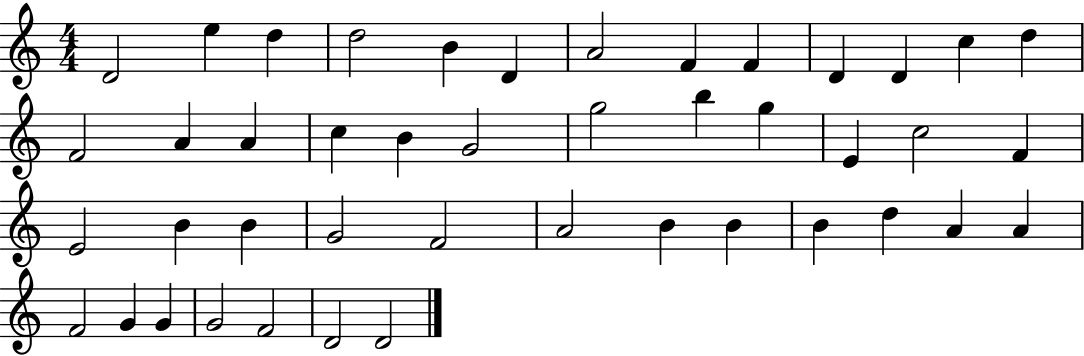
{
  \clef treble
  \numericTimeSignature
  \time 4/4
  \key c \major
  d'2 e''4 d''4 | d''2 b'4 d'4 | a'2 f'4 f'4 | d'4 d'4 c''4 d''4 | \break f'2 a'4 a'4 | c''4 b'4 g'2 | g''2 b''4 g''4 | e'4 c''2 f'4 | \break e'2 b'4 b'4 | g'2 f'2 | a'2 b'4 b'4 | b'4 d''4 a'4 a'4 | \break f'2 g'4 g'4 | g'2 f'2 | d'2 d'2 | \bar "|."
}